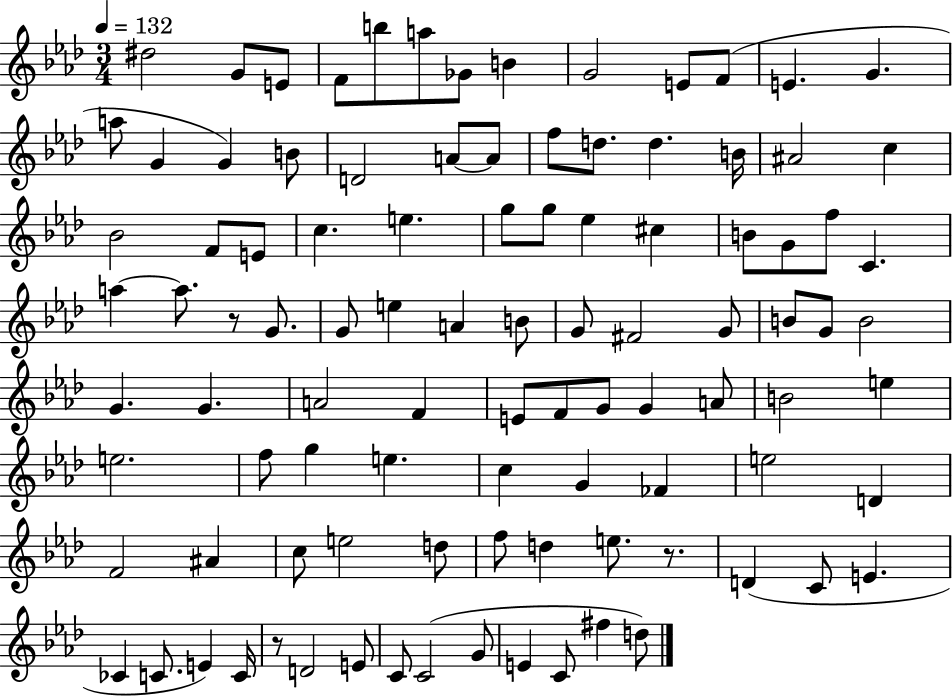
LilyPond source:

{
  \clef treble
  \numericTimeSignature
  \time 3/4
  \key aes \major
  \tempo 4 = 132
  dis''2 g'8 e'8 | f'8 b''8 a''8 ges'8 b'4 | g'2 e'8 f'8( | e'4. g'4. | \break a''8 g'4 g'4) b'8 | d'2 a'8~ a'8 | f''8 d''8. d''4. b'16 | ais'2 c''4 | \break bes'2 f'8 e'8 | c''4. e''4. | g''8 g''8 ees''4 cis''4 | b'8 g'8 f''8 c'4. | \break a''4~ a''8. r8 g'8. | g'8 e''4 a'4 b'8 | g'8 fis'2 g'8 | b'8 g'8 b'2 | \break g'4. g'4. | a'2 f'4 | e'8 f'8 g'8 g'4 a'8 | b'2 e''4 | \break e''2. | f''8 g''4 e''4. | c''4 g'4 fes'4 | e''2 d'4 | \break f'2 ais'4 | c''8 e''2 d''8 | f''8 d''4 e''8. r8. | d'4( c'8 e'4. | \break ces'4 c'8. e'4) c'16 | r8 d'2 e'8 | c'8 c'2( g'8 | e'4 c'8 fis''4 d''8) | \break \bar "|."
}